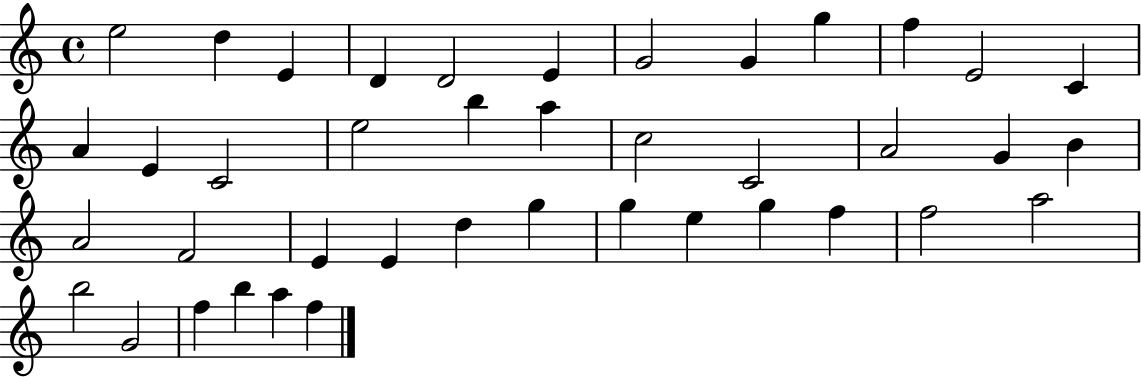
E5/h D5/q E4/q D4/q D4/h E4/q G4/h G4/q G5/q F5/q E4/h C4/q A4/q E4/q C4/h E5/h B5/q A5/q C5/h C4/h A4/h G4/q B4/q A4/h F4/h E4/q E4/q D5/q G5/q G5/q E5/q G5/q F5/q F5/h A5/h B5/h G4/h F5/q B5/q A5/q F5/q